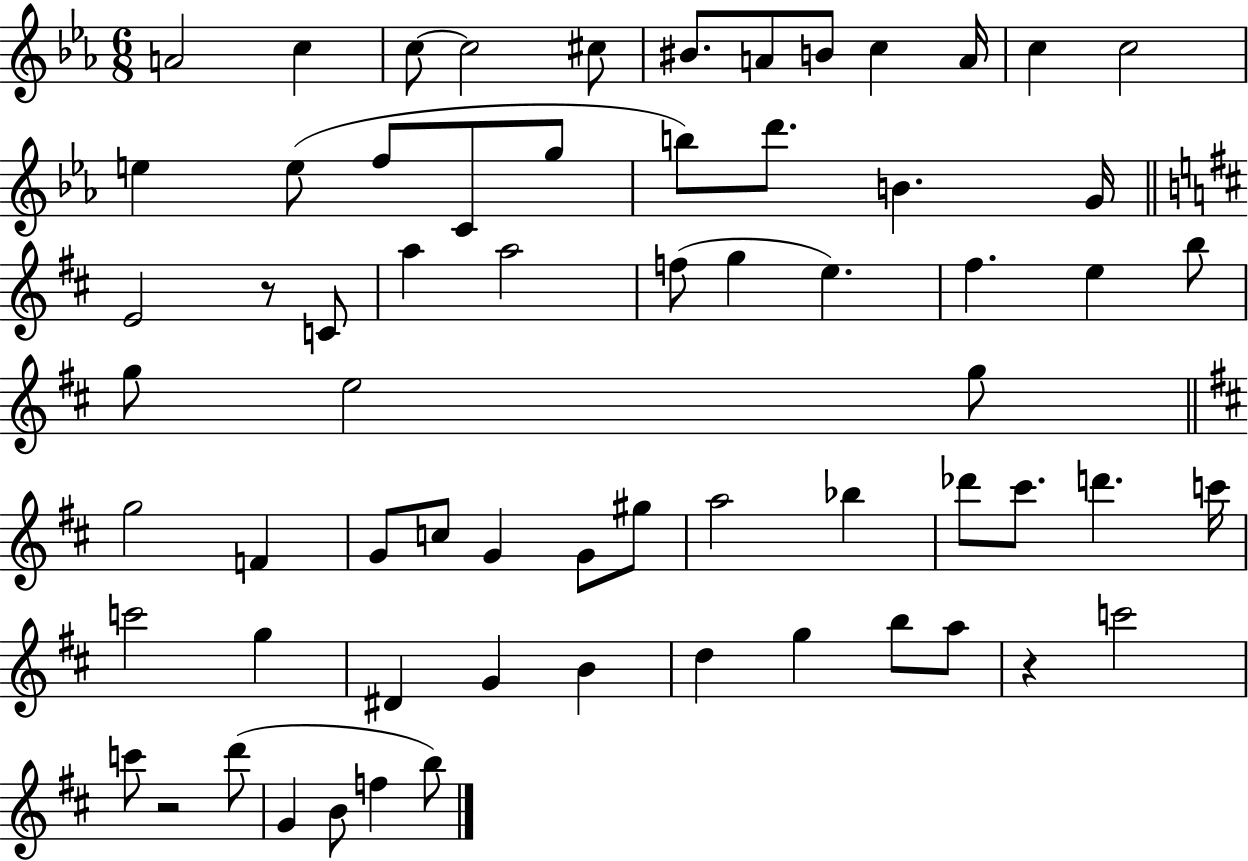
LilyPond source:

{
  \clef treble
  \numericTimeSignature
  \time 6/8
  \key ees \major
  a'2 c''4 | c''8~ c''2 cis''8 | bis'8. a'8 b'8 c''4 a'16 | c''4 c''2 | \break e''4 e''8( f''8 c'8 g''8 | b''8) d'''8. b'4. g'16 | \bar "||" \break \key b \minor e'2 r8 c'8 | a''4 a''2 | f''8( g''4 e''4.) | fis''4. e''4 b''8 | \break g''8 e''2 g''8 | \bar "||" \break \key d \major g''2 f'4 | g'8 c''8 g'4 g'8 gis''8 | a''2 bes''4 | des'''8 cis'''8. d'''4. c'''16 | \break c'''2 g''4 | dis'4 g'4 b'4 | d''4 g''4 b''8 a''8 | r4 c'''2 | \break c'''8 r2 d'''8( | g'4 b'8 f''4 b''8) | \bar "|."
}